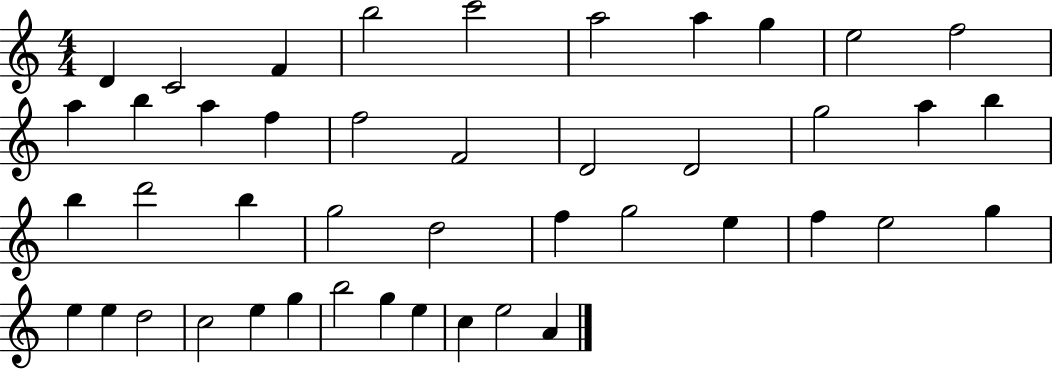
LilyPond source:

{
  \clef treble
  \numericTimeSignature
  \time 4/4
  \key c \major
  d'4 c'2 f'4 | b''2 c'''2 | a''2 a''4 g''4 | e''2 f''2 | \break a''4 b''4 a''4 f''4 | f''2 f'2 | d'2 d'2 | g''2 a''4 b''4 | \break b''4 d'''2 b''4 | g''2 d''2 | f''4 g''2 e''4 | f''4 e''2 g''4 | \break e''4 e''4 d''2 | c''2 e''4 g''4 | b''2 g''4 e''4 | c''4 e''2 a'4 | \break \bar "|."
}